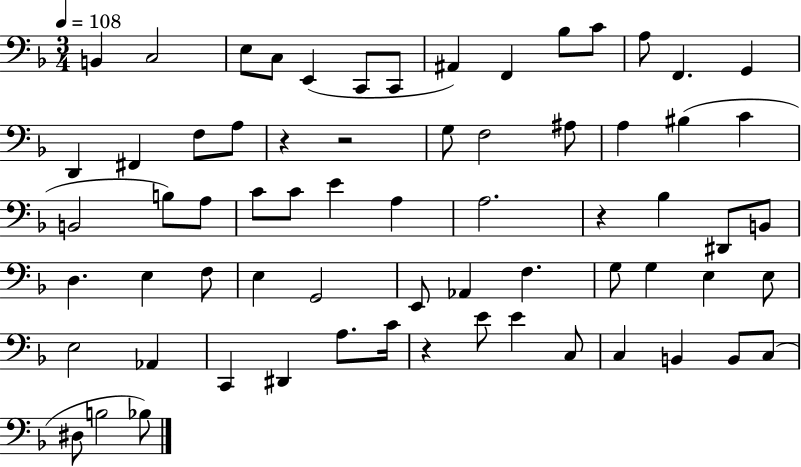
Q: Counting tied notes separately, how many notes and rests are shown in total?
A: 67